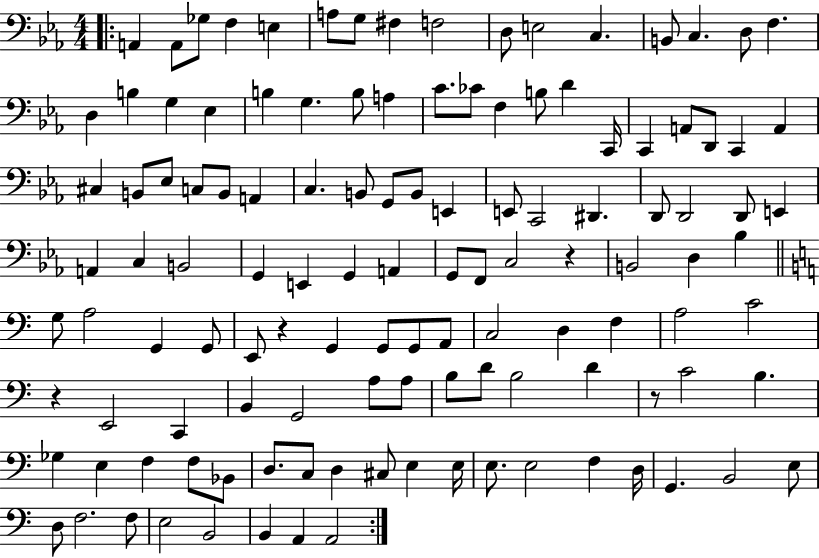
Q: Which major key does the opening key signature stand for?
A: Eb major